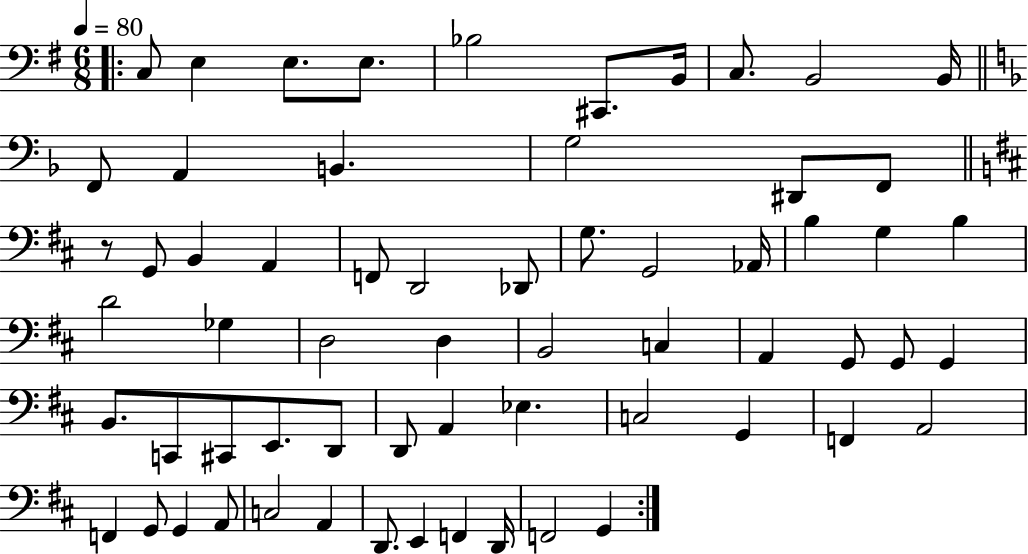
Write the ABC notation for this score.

X:1
T:
M:6/8
L:1/8
Q:1/4=80
K:G clef=bass
|: C, E,2 E,3/2 E,3/2 | _B,4 ^C,,3/2 =B,,/2 | C,3/2 B,,4 B,,/2 ||
K:F clef=bass
F,, A,,2 =B,,3 | G,4 ^D,, F,, ||
K:Bm clef=bass
z G,, B,,2 A,,2 | =F,, D,,4 _D,, | G,3/2 G,,4 _A,,/2 | B,2 G,2 B,2 |
D4 _G,2 | D,4 D,2 | B,,4 =C,2 | A,,2 G,, G,, G,,2 |
B,,3/2 =C,, ^C,, E,,3/2 D,, | D,, A,,2 _E,3 | =C,4 G,,2 | =F,,2 A,,4 |
=F,,2 G,, G,,2 A,, | =C,4 A,,2 | D,,3/2 E,,2 =F,,2 D,,/2 | =F,,4 G,,2 :|